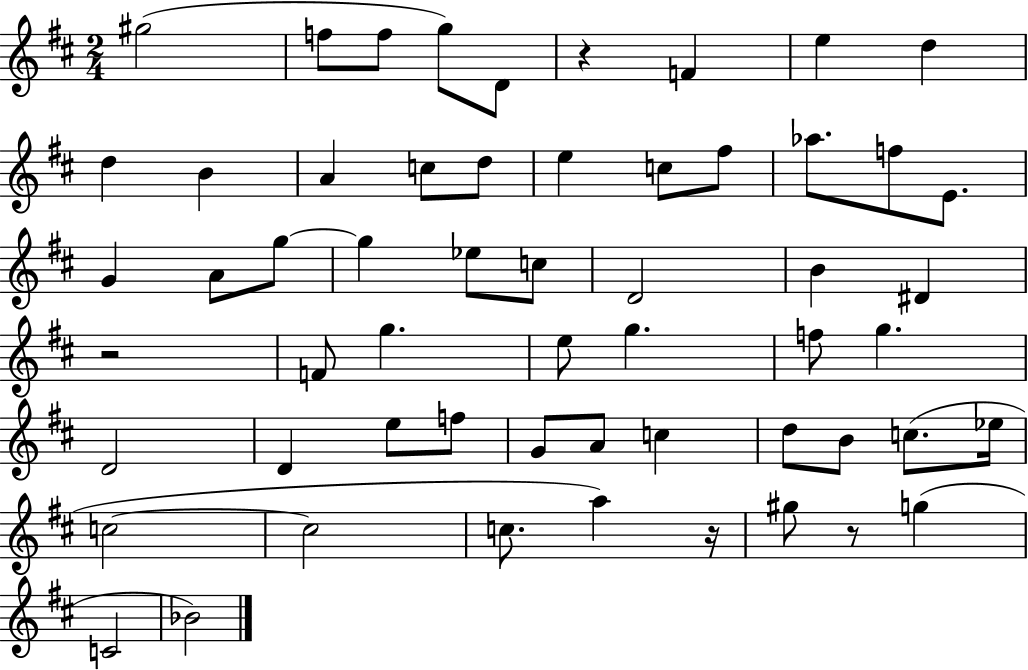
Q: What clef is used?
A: treble